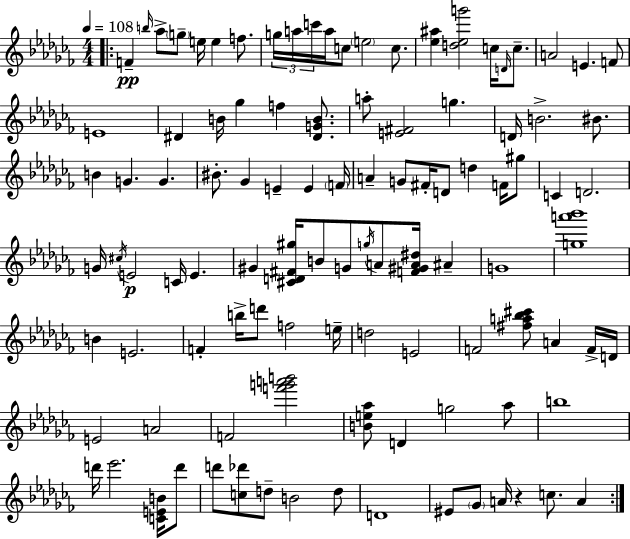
F4/q {B5/s} Ab5/e G5/e E5/s E5/q F5/e. 3(G5/s A5/s C6/s) A5/s C5/e E5/h C5/e. [Eb5,A#5]/q [D5,Eb5,G6]/h C5/s {D4/s} C5/e. A4/h E4/q. F4/e E4/w D#4/q B4/s Gb5/q F5/q [D#4,G4,B4]/e. A5/e [E4,F#4]/h G5/q. D4/s B4/h. B#4/e. B4/q G4/q. G4/q. B#4/e. Gb4/q E4/q E4/q F4/s A4/q G4/e F#4/s D4/e D5/q F4/s G#5/e C4/q D4/h. G4/s {C#5/s} E4/h C4/s E4/q. G#4/q [C#4,D4,F#4,G#5]/s B4/e G4/e {G5/s} A4/e [F4,G#4,A4,D#5]/s A#4/q G4/w [G5,A6,Bb6]/w B4/q E4/h. F4/q B5/s D6/e F5/h E5/s D5/h E4/h F4/h [F#5,A5,Bb5,C#6]/e A4/q F4/s D4/s E4/h A4/h F4/h [F6,G6,A6,B6]/h [B4,E5,Ab5]/e D4/q G5/h Ab5/e B5/w D6/s Eb6/h. [C4,E4,B4]/s D6/e D6/e [C5,Db6]/e D5/e B4/h D5/e D4/w E#4/e Gb4/e A4/s R/q C5/e. A4/q